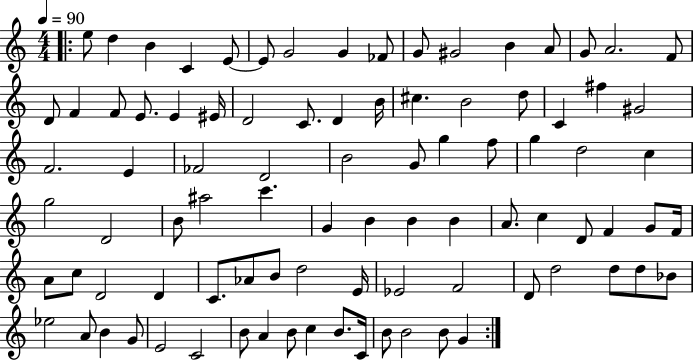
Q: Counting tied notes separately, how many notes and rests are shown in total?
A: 90